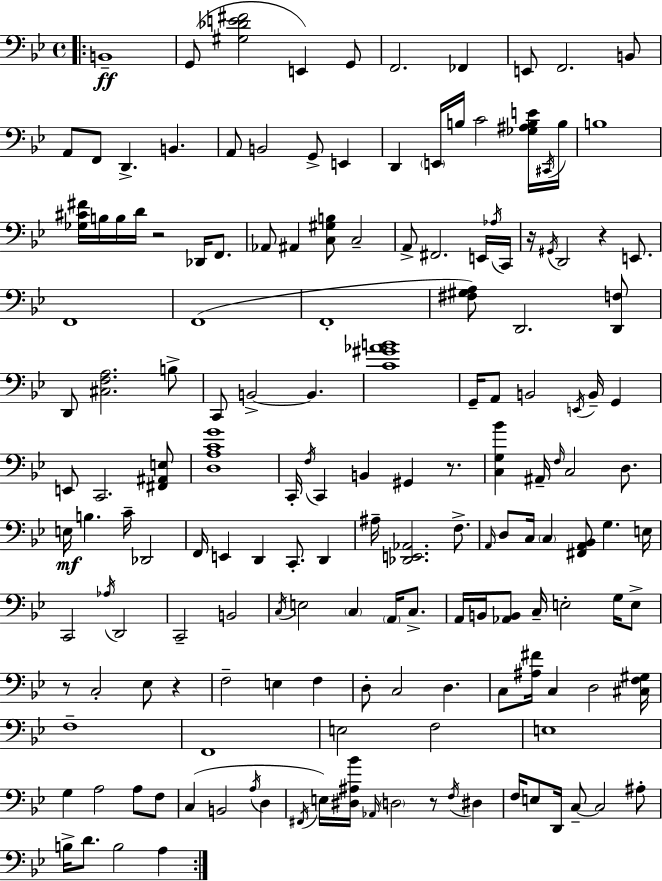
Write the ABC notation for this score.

X:1
T:
M:C
L:1/8
K:Bb clef=bass
|: !ff!!tenuto!=B,,8 | (G,, [^G,_D=E^F]4 =E,,2) =G,, | F,,6 _F,,2 | =E,, F,,6 =B,, |
A,, F,, !accent!D,,3 =B,,3 | A,, =B,,4 !accent!G,, =E,,2 | D,,2 =E,,/2 =B,/2 C4 [_G,^A,=B,=E]/2 {/^C,,/2} =B,/2 | =B,8 |
[_G,^C^F]/2 =B,/2 =B,/2 D/2 z4 _D,,/2 =F,,3/2 | _A,, ^A,,2 [C,^G,=B,] !tenuto!C,4 | !accent!A,, ^F,,6 =E,,/2 {/_A,/2} C,,/2 | z/2 {/^G,,/2} D,,4 z2 =E,,3/2 |
F,,8 | (F,,8 | .F,,8 | [^F,^G,A,]) D,,6 [D,,=F,] |
D,, [^C,F,A,]6 !accent!=B, | C,, !accent!=B,,4- =B,,3 | [C^G_A=B]8 | !tenuto!G,,/2 A,, =B,,4 {/=E,,/2} !tenuto!=B,,/2 G,,2 |
=E,, C,,6 [^F,,^A,,=E,] | [D,A,CG]8 | .C,,/2 {/F,/2} C,,2 =B,,2 ^G,,2 z3/2 | [C,G,B]2 !tenuto!^A,,/2 {F,/2} C,4 D,3/2 |
!mf!=E,/2 =B,3 !tenuto!C/2 _D,,4 | F,,/2 =E,,2 D,,2 .C,,3/2 D,,2 | !tenuto!^A,/2 [_D,,=E,,_A,,]6 !accent!F,3/2 | {A,,/2} D, C,/2 C,2 [^F,,A,,B,,] G,3 =E,/2 |
C,,4 {/_A,/2} D,,4 | !tenuto!C,,4 =B,,4 | {/C,/2} =E,4 C,2 A,,/2 !accent!C,3/2 | A,,/2 =B,,/2 [_A,,=B,,] !tenuto!C,/2 .=E,4 G,/2 !accent!=E, |
z .C,4 E, z2 | !tenuto!F,4 =E,2 F,2 | .D, C,4 D,3 | C, [^A,^F]/2 C,2 D,4 [^C,=F,^G,]/2 |
!tenuto!F,8 | F,,8 | =E,4 F,4 | =E,8 |
G,2 A,4 A, F, | (C,2 =B,,4 {/A,/2} D,2 | {/^F,,/2} =E,/2) [^D,^A,B]/2 {_A,,/2} =D,4 z {/=F,/2} ^D,2 | F,/2 =E, D,,/2 !tenuto!C,- C,4 .^A, |
!accent!=B,/2 D3/2 =B,4 A,2 :|